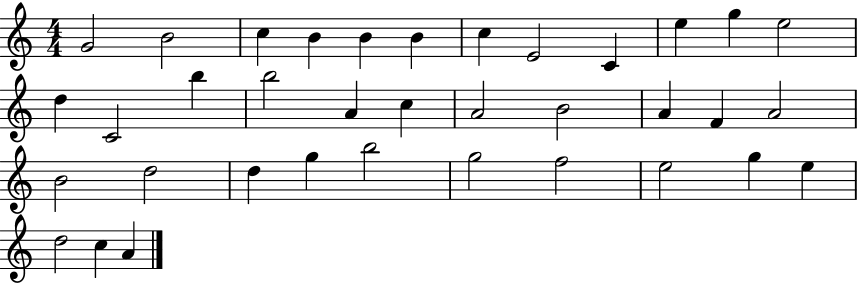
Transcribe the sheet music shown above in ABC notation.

X:1
T:
M:4/4
L:1/8
K:C
G4 B4 | c2 B2 B2 B2 | c2 E4 C2 | e2 g2 e4 |
d2 C4 b2 | b4 A2 c2 | A4 B4 | A2 F2 A4 |
B4 d4 | d2 g2 b4 | g4 f4 | e4 g2 e2 |
d4 c2 A2 |]